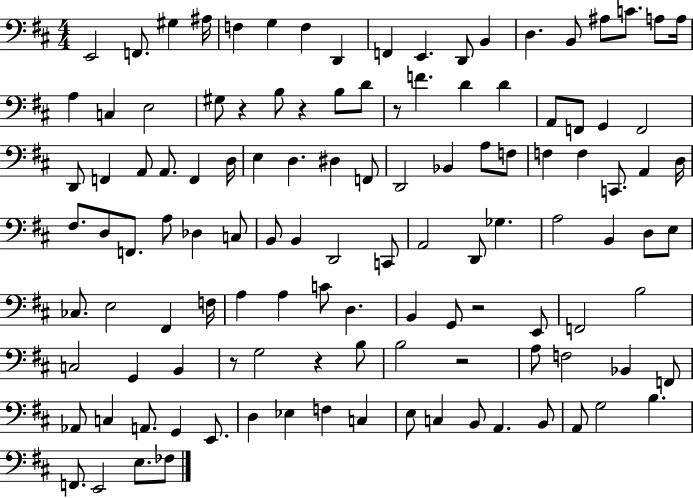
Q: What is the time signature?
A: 4/4